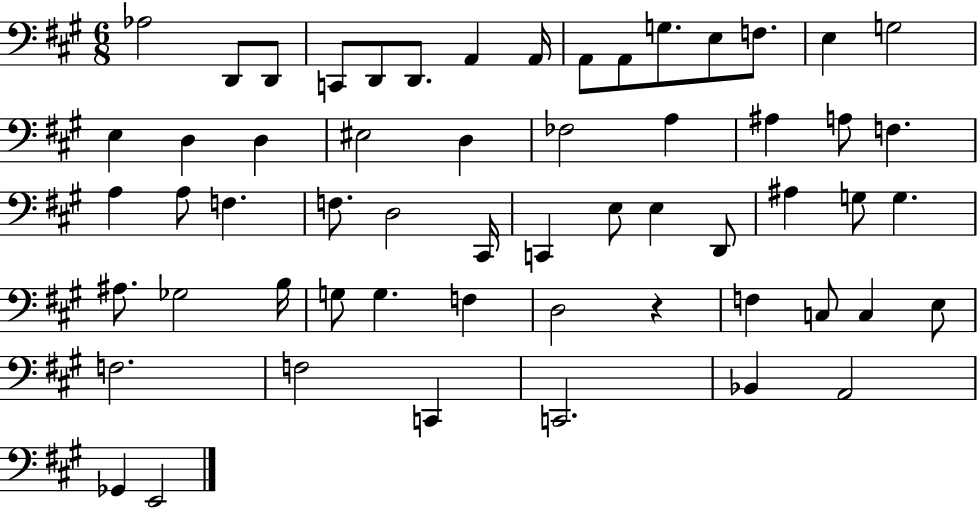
Ab3/h D2/e D2/e C2/e D2/e D2/e. A2/q A2/s A2/e A2/e G3/e. E3/e F3/e. E3/q G3/h E3/q D3/q D3/q E#3/h D3/q Fb3/h A3/q A#3/q A3/e F3/q. A3/q A3/e F3/q. F3/e. D3/h C#2/s C2/q E3/e E3/q D2/e A#3/q G3/e G3/q. A#3/e. Gb3/h B3/s G3/e G3/q. F3/q D3/h R/q F3/q C3/e C3/q E3/e F3/h. F3/h C2/q C2/h. Bb2/q A2/h Gb2/q E2/h